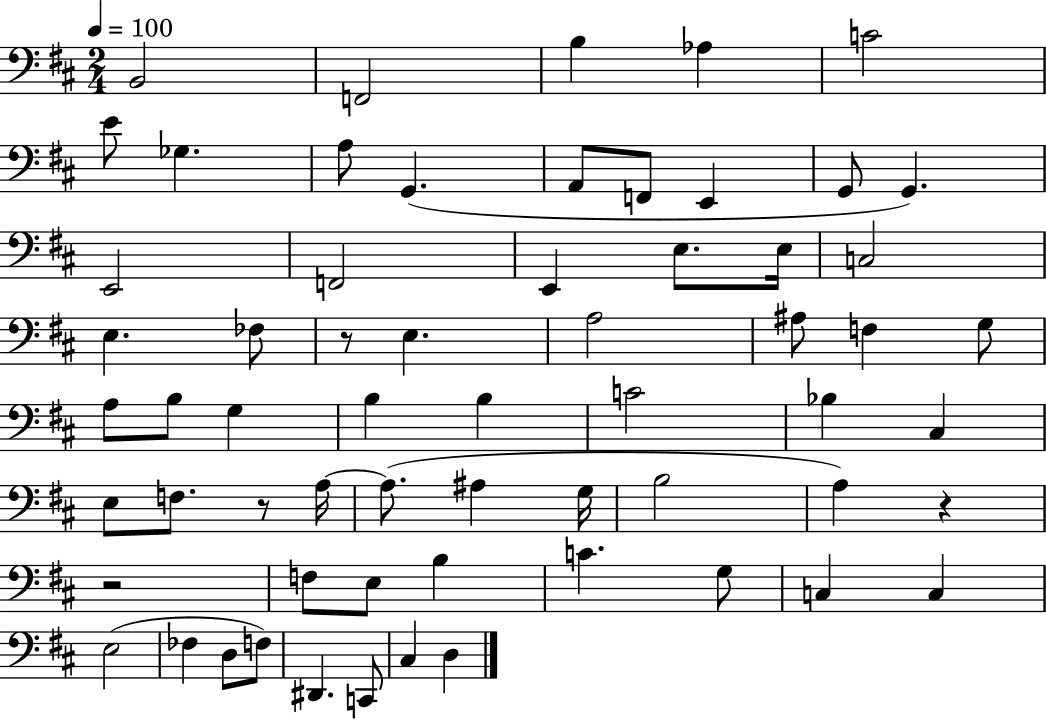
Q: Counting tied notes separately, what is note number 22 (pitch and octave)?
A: Fb3